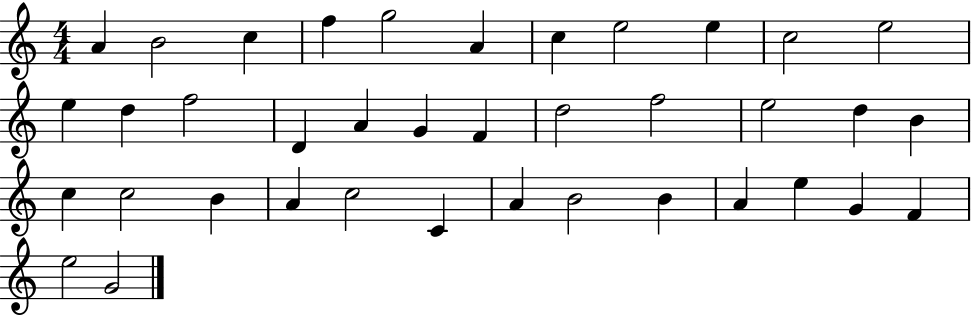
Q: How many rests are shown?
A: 0